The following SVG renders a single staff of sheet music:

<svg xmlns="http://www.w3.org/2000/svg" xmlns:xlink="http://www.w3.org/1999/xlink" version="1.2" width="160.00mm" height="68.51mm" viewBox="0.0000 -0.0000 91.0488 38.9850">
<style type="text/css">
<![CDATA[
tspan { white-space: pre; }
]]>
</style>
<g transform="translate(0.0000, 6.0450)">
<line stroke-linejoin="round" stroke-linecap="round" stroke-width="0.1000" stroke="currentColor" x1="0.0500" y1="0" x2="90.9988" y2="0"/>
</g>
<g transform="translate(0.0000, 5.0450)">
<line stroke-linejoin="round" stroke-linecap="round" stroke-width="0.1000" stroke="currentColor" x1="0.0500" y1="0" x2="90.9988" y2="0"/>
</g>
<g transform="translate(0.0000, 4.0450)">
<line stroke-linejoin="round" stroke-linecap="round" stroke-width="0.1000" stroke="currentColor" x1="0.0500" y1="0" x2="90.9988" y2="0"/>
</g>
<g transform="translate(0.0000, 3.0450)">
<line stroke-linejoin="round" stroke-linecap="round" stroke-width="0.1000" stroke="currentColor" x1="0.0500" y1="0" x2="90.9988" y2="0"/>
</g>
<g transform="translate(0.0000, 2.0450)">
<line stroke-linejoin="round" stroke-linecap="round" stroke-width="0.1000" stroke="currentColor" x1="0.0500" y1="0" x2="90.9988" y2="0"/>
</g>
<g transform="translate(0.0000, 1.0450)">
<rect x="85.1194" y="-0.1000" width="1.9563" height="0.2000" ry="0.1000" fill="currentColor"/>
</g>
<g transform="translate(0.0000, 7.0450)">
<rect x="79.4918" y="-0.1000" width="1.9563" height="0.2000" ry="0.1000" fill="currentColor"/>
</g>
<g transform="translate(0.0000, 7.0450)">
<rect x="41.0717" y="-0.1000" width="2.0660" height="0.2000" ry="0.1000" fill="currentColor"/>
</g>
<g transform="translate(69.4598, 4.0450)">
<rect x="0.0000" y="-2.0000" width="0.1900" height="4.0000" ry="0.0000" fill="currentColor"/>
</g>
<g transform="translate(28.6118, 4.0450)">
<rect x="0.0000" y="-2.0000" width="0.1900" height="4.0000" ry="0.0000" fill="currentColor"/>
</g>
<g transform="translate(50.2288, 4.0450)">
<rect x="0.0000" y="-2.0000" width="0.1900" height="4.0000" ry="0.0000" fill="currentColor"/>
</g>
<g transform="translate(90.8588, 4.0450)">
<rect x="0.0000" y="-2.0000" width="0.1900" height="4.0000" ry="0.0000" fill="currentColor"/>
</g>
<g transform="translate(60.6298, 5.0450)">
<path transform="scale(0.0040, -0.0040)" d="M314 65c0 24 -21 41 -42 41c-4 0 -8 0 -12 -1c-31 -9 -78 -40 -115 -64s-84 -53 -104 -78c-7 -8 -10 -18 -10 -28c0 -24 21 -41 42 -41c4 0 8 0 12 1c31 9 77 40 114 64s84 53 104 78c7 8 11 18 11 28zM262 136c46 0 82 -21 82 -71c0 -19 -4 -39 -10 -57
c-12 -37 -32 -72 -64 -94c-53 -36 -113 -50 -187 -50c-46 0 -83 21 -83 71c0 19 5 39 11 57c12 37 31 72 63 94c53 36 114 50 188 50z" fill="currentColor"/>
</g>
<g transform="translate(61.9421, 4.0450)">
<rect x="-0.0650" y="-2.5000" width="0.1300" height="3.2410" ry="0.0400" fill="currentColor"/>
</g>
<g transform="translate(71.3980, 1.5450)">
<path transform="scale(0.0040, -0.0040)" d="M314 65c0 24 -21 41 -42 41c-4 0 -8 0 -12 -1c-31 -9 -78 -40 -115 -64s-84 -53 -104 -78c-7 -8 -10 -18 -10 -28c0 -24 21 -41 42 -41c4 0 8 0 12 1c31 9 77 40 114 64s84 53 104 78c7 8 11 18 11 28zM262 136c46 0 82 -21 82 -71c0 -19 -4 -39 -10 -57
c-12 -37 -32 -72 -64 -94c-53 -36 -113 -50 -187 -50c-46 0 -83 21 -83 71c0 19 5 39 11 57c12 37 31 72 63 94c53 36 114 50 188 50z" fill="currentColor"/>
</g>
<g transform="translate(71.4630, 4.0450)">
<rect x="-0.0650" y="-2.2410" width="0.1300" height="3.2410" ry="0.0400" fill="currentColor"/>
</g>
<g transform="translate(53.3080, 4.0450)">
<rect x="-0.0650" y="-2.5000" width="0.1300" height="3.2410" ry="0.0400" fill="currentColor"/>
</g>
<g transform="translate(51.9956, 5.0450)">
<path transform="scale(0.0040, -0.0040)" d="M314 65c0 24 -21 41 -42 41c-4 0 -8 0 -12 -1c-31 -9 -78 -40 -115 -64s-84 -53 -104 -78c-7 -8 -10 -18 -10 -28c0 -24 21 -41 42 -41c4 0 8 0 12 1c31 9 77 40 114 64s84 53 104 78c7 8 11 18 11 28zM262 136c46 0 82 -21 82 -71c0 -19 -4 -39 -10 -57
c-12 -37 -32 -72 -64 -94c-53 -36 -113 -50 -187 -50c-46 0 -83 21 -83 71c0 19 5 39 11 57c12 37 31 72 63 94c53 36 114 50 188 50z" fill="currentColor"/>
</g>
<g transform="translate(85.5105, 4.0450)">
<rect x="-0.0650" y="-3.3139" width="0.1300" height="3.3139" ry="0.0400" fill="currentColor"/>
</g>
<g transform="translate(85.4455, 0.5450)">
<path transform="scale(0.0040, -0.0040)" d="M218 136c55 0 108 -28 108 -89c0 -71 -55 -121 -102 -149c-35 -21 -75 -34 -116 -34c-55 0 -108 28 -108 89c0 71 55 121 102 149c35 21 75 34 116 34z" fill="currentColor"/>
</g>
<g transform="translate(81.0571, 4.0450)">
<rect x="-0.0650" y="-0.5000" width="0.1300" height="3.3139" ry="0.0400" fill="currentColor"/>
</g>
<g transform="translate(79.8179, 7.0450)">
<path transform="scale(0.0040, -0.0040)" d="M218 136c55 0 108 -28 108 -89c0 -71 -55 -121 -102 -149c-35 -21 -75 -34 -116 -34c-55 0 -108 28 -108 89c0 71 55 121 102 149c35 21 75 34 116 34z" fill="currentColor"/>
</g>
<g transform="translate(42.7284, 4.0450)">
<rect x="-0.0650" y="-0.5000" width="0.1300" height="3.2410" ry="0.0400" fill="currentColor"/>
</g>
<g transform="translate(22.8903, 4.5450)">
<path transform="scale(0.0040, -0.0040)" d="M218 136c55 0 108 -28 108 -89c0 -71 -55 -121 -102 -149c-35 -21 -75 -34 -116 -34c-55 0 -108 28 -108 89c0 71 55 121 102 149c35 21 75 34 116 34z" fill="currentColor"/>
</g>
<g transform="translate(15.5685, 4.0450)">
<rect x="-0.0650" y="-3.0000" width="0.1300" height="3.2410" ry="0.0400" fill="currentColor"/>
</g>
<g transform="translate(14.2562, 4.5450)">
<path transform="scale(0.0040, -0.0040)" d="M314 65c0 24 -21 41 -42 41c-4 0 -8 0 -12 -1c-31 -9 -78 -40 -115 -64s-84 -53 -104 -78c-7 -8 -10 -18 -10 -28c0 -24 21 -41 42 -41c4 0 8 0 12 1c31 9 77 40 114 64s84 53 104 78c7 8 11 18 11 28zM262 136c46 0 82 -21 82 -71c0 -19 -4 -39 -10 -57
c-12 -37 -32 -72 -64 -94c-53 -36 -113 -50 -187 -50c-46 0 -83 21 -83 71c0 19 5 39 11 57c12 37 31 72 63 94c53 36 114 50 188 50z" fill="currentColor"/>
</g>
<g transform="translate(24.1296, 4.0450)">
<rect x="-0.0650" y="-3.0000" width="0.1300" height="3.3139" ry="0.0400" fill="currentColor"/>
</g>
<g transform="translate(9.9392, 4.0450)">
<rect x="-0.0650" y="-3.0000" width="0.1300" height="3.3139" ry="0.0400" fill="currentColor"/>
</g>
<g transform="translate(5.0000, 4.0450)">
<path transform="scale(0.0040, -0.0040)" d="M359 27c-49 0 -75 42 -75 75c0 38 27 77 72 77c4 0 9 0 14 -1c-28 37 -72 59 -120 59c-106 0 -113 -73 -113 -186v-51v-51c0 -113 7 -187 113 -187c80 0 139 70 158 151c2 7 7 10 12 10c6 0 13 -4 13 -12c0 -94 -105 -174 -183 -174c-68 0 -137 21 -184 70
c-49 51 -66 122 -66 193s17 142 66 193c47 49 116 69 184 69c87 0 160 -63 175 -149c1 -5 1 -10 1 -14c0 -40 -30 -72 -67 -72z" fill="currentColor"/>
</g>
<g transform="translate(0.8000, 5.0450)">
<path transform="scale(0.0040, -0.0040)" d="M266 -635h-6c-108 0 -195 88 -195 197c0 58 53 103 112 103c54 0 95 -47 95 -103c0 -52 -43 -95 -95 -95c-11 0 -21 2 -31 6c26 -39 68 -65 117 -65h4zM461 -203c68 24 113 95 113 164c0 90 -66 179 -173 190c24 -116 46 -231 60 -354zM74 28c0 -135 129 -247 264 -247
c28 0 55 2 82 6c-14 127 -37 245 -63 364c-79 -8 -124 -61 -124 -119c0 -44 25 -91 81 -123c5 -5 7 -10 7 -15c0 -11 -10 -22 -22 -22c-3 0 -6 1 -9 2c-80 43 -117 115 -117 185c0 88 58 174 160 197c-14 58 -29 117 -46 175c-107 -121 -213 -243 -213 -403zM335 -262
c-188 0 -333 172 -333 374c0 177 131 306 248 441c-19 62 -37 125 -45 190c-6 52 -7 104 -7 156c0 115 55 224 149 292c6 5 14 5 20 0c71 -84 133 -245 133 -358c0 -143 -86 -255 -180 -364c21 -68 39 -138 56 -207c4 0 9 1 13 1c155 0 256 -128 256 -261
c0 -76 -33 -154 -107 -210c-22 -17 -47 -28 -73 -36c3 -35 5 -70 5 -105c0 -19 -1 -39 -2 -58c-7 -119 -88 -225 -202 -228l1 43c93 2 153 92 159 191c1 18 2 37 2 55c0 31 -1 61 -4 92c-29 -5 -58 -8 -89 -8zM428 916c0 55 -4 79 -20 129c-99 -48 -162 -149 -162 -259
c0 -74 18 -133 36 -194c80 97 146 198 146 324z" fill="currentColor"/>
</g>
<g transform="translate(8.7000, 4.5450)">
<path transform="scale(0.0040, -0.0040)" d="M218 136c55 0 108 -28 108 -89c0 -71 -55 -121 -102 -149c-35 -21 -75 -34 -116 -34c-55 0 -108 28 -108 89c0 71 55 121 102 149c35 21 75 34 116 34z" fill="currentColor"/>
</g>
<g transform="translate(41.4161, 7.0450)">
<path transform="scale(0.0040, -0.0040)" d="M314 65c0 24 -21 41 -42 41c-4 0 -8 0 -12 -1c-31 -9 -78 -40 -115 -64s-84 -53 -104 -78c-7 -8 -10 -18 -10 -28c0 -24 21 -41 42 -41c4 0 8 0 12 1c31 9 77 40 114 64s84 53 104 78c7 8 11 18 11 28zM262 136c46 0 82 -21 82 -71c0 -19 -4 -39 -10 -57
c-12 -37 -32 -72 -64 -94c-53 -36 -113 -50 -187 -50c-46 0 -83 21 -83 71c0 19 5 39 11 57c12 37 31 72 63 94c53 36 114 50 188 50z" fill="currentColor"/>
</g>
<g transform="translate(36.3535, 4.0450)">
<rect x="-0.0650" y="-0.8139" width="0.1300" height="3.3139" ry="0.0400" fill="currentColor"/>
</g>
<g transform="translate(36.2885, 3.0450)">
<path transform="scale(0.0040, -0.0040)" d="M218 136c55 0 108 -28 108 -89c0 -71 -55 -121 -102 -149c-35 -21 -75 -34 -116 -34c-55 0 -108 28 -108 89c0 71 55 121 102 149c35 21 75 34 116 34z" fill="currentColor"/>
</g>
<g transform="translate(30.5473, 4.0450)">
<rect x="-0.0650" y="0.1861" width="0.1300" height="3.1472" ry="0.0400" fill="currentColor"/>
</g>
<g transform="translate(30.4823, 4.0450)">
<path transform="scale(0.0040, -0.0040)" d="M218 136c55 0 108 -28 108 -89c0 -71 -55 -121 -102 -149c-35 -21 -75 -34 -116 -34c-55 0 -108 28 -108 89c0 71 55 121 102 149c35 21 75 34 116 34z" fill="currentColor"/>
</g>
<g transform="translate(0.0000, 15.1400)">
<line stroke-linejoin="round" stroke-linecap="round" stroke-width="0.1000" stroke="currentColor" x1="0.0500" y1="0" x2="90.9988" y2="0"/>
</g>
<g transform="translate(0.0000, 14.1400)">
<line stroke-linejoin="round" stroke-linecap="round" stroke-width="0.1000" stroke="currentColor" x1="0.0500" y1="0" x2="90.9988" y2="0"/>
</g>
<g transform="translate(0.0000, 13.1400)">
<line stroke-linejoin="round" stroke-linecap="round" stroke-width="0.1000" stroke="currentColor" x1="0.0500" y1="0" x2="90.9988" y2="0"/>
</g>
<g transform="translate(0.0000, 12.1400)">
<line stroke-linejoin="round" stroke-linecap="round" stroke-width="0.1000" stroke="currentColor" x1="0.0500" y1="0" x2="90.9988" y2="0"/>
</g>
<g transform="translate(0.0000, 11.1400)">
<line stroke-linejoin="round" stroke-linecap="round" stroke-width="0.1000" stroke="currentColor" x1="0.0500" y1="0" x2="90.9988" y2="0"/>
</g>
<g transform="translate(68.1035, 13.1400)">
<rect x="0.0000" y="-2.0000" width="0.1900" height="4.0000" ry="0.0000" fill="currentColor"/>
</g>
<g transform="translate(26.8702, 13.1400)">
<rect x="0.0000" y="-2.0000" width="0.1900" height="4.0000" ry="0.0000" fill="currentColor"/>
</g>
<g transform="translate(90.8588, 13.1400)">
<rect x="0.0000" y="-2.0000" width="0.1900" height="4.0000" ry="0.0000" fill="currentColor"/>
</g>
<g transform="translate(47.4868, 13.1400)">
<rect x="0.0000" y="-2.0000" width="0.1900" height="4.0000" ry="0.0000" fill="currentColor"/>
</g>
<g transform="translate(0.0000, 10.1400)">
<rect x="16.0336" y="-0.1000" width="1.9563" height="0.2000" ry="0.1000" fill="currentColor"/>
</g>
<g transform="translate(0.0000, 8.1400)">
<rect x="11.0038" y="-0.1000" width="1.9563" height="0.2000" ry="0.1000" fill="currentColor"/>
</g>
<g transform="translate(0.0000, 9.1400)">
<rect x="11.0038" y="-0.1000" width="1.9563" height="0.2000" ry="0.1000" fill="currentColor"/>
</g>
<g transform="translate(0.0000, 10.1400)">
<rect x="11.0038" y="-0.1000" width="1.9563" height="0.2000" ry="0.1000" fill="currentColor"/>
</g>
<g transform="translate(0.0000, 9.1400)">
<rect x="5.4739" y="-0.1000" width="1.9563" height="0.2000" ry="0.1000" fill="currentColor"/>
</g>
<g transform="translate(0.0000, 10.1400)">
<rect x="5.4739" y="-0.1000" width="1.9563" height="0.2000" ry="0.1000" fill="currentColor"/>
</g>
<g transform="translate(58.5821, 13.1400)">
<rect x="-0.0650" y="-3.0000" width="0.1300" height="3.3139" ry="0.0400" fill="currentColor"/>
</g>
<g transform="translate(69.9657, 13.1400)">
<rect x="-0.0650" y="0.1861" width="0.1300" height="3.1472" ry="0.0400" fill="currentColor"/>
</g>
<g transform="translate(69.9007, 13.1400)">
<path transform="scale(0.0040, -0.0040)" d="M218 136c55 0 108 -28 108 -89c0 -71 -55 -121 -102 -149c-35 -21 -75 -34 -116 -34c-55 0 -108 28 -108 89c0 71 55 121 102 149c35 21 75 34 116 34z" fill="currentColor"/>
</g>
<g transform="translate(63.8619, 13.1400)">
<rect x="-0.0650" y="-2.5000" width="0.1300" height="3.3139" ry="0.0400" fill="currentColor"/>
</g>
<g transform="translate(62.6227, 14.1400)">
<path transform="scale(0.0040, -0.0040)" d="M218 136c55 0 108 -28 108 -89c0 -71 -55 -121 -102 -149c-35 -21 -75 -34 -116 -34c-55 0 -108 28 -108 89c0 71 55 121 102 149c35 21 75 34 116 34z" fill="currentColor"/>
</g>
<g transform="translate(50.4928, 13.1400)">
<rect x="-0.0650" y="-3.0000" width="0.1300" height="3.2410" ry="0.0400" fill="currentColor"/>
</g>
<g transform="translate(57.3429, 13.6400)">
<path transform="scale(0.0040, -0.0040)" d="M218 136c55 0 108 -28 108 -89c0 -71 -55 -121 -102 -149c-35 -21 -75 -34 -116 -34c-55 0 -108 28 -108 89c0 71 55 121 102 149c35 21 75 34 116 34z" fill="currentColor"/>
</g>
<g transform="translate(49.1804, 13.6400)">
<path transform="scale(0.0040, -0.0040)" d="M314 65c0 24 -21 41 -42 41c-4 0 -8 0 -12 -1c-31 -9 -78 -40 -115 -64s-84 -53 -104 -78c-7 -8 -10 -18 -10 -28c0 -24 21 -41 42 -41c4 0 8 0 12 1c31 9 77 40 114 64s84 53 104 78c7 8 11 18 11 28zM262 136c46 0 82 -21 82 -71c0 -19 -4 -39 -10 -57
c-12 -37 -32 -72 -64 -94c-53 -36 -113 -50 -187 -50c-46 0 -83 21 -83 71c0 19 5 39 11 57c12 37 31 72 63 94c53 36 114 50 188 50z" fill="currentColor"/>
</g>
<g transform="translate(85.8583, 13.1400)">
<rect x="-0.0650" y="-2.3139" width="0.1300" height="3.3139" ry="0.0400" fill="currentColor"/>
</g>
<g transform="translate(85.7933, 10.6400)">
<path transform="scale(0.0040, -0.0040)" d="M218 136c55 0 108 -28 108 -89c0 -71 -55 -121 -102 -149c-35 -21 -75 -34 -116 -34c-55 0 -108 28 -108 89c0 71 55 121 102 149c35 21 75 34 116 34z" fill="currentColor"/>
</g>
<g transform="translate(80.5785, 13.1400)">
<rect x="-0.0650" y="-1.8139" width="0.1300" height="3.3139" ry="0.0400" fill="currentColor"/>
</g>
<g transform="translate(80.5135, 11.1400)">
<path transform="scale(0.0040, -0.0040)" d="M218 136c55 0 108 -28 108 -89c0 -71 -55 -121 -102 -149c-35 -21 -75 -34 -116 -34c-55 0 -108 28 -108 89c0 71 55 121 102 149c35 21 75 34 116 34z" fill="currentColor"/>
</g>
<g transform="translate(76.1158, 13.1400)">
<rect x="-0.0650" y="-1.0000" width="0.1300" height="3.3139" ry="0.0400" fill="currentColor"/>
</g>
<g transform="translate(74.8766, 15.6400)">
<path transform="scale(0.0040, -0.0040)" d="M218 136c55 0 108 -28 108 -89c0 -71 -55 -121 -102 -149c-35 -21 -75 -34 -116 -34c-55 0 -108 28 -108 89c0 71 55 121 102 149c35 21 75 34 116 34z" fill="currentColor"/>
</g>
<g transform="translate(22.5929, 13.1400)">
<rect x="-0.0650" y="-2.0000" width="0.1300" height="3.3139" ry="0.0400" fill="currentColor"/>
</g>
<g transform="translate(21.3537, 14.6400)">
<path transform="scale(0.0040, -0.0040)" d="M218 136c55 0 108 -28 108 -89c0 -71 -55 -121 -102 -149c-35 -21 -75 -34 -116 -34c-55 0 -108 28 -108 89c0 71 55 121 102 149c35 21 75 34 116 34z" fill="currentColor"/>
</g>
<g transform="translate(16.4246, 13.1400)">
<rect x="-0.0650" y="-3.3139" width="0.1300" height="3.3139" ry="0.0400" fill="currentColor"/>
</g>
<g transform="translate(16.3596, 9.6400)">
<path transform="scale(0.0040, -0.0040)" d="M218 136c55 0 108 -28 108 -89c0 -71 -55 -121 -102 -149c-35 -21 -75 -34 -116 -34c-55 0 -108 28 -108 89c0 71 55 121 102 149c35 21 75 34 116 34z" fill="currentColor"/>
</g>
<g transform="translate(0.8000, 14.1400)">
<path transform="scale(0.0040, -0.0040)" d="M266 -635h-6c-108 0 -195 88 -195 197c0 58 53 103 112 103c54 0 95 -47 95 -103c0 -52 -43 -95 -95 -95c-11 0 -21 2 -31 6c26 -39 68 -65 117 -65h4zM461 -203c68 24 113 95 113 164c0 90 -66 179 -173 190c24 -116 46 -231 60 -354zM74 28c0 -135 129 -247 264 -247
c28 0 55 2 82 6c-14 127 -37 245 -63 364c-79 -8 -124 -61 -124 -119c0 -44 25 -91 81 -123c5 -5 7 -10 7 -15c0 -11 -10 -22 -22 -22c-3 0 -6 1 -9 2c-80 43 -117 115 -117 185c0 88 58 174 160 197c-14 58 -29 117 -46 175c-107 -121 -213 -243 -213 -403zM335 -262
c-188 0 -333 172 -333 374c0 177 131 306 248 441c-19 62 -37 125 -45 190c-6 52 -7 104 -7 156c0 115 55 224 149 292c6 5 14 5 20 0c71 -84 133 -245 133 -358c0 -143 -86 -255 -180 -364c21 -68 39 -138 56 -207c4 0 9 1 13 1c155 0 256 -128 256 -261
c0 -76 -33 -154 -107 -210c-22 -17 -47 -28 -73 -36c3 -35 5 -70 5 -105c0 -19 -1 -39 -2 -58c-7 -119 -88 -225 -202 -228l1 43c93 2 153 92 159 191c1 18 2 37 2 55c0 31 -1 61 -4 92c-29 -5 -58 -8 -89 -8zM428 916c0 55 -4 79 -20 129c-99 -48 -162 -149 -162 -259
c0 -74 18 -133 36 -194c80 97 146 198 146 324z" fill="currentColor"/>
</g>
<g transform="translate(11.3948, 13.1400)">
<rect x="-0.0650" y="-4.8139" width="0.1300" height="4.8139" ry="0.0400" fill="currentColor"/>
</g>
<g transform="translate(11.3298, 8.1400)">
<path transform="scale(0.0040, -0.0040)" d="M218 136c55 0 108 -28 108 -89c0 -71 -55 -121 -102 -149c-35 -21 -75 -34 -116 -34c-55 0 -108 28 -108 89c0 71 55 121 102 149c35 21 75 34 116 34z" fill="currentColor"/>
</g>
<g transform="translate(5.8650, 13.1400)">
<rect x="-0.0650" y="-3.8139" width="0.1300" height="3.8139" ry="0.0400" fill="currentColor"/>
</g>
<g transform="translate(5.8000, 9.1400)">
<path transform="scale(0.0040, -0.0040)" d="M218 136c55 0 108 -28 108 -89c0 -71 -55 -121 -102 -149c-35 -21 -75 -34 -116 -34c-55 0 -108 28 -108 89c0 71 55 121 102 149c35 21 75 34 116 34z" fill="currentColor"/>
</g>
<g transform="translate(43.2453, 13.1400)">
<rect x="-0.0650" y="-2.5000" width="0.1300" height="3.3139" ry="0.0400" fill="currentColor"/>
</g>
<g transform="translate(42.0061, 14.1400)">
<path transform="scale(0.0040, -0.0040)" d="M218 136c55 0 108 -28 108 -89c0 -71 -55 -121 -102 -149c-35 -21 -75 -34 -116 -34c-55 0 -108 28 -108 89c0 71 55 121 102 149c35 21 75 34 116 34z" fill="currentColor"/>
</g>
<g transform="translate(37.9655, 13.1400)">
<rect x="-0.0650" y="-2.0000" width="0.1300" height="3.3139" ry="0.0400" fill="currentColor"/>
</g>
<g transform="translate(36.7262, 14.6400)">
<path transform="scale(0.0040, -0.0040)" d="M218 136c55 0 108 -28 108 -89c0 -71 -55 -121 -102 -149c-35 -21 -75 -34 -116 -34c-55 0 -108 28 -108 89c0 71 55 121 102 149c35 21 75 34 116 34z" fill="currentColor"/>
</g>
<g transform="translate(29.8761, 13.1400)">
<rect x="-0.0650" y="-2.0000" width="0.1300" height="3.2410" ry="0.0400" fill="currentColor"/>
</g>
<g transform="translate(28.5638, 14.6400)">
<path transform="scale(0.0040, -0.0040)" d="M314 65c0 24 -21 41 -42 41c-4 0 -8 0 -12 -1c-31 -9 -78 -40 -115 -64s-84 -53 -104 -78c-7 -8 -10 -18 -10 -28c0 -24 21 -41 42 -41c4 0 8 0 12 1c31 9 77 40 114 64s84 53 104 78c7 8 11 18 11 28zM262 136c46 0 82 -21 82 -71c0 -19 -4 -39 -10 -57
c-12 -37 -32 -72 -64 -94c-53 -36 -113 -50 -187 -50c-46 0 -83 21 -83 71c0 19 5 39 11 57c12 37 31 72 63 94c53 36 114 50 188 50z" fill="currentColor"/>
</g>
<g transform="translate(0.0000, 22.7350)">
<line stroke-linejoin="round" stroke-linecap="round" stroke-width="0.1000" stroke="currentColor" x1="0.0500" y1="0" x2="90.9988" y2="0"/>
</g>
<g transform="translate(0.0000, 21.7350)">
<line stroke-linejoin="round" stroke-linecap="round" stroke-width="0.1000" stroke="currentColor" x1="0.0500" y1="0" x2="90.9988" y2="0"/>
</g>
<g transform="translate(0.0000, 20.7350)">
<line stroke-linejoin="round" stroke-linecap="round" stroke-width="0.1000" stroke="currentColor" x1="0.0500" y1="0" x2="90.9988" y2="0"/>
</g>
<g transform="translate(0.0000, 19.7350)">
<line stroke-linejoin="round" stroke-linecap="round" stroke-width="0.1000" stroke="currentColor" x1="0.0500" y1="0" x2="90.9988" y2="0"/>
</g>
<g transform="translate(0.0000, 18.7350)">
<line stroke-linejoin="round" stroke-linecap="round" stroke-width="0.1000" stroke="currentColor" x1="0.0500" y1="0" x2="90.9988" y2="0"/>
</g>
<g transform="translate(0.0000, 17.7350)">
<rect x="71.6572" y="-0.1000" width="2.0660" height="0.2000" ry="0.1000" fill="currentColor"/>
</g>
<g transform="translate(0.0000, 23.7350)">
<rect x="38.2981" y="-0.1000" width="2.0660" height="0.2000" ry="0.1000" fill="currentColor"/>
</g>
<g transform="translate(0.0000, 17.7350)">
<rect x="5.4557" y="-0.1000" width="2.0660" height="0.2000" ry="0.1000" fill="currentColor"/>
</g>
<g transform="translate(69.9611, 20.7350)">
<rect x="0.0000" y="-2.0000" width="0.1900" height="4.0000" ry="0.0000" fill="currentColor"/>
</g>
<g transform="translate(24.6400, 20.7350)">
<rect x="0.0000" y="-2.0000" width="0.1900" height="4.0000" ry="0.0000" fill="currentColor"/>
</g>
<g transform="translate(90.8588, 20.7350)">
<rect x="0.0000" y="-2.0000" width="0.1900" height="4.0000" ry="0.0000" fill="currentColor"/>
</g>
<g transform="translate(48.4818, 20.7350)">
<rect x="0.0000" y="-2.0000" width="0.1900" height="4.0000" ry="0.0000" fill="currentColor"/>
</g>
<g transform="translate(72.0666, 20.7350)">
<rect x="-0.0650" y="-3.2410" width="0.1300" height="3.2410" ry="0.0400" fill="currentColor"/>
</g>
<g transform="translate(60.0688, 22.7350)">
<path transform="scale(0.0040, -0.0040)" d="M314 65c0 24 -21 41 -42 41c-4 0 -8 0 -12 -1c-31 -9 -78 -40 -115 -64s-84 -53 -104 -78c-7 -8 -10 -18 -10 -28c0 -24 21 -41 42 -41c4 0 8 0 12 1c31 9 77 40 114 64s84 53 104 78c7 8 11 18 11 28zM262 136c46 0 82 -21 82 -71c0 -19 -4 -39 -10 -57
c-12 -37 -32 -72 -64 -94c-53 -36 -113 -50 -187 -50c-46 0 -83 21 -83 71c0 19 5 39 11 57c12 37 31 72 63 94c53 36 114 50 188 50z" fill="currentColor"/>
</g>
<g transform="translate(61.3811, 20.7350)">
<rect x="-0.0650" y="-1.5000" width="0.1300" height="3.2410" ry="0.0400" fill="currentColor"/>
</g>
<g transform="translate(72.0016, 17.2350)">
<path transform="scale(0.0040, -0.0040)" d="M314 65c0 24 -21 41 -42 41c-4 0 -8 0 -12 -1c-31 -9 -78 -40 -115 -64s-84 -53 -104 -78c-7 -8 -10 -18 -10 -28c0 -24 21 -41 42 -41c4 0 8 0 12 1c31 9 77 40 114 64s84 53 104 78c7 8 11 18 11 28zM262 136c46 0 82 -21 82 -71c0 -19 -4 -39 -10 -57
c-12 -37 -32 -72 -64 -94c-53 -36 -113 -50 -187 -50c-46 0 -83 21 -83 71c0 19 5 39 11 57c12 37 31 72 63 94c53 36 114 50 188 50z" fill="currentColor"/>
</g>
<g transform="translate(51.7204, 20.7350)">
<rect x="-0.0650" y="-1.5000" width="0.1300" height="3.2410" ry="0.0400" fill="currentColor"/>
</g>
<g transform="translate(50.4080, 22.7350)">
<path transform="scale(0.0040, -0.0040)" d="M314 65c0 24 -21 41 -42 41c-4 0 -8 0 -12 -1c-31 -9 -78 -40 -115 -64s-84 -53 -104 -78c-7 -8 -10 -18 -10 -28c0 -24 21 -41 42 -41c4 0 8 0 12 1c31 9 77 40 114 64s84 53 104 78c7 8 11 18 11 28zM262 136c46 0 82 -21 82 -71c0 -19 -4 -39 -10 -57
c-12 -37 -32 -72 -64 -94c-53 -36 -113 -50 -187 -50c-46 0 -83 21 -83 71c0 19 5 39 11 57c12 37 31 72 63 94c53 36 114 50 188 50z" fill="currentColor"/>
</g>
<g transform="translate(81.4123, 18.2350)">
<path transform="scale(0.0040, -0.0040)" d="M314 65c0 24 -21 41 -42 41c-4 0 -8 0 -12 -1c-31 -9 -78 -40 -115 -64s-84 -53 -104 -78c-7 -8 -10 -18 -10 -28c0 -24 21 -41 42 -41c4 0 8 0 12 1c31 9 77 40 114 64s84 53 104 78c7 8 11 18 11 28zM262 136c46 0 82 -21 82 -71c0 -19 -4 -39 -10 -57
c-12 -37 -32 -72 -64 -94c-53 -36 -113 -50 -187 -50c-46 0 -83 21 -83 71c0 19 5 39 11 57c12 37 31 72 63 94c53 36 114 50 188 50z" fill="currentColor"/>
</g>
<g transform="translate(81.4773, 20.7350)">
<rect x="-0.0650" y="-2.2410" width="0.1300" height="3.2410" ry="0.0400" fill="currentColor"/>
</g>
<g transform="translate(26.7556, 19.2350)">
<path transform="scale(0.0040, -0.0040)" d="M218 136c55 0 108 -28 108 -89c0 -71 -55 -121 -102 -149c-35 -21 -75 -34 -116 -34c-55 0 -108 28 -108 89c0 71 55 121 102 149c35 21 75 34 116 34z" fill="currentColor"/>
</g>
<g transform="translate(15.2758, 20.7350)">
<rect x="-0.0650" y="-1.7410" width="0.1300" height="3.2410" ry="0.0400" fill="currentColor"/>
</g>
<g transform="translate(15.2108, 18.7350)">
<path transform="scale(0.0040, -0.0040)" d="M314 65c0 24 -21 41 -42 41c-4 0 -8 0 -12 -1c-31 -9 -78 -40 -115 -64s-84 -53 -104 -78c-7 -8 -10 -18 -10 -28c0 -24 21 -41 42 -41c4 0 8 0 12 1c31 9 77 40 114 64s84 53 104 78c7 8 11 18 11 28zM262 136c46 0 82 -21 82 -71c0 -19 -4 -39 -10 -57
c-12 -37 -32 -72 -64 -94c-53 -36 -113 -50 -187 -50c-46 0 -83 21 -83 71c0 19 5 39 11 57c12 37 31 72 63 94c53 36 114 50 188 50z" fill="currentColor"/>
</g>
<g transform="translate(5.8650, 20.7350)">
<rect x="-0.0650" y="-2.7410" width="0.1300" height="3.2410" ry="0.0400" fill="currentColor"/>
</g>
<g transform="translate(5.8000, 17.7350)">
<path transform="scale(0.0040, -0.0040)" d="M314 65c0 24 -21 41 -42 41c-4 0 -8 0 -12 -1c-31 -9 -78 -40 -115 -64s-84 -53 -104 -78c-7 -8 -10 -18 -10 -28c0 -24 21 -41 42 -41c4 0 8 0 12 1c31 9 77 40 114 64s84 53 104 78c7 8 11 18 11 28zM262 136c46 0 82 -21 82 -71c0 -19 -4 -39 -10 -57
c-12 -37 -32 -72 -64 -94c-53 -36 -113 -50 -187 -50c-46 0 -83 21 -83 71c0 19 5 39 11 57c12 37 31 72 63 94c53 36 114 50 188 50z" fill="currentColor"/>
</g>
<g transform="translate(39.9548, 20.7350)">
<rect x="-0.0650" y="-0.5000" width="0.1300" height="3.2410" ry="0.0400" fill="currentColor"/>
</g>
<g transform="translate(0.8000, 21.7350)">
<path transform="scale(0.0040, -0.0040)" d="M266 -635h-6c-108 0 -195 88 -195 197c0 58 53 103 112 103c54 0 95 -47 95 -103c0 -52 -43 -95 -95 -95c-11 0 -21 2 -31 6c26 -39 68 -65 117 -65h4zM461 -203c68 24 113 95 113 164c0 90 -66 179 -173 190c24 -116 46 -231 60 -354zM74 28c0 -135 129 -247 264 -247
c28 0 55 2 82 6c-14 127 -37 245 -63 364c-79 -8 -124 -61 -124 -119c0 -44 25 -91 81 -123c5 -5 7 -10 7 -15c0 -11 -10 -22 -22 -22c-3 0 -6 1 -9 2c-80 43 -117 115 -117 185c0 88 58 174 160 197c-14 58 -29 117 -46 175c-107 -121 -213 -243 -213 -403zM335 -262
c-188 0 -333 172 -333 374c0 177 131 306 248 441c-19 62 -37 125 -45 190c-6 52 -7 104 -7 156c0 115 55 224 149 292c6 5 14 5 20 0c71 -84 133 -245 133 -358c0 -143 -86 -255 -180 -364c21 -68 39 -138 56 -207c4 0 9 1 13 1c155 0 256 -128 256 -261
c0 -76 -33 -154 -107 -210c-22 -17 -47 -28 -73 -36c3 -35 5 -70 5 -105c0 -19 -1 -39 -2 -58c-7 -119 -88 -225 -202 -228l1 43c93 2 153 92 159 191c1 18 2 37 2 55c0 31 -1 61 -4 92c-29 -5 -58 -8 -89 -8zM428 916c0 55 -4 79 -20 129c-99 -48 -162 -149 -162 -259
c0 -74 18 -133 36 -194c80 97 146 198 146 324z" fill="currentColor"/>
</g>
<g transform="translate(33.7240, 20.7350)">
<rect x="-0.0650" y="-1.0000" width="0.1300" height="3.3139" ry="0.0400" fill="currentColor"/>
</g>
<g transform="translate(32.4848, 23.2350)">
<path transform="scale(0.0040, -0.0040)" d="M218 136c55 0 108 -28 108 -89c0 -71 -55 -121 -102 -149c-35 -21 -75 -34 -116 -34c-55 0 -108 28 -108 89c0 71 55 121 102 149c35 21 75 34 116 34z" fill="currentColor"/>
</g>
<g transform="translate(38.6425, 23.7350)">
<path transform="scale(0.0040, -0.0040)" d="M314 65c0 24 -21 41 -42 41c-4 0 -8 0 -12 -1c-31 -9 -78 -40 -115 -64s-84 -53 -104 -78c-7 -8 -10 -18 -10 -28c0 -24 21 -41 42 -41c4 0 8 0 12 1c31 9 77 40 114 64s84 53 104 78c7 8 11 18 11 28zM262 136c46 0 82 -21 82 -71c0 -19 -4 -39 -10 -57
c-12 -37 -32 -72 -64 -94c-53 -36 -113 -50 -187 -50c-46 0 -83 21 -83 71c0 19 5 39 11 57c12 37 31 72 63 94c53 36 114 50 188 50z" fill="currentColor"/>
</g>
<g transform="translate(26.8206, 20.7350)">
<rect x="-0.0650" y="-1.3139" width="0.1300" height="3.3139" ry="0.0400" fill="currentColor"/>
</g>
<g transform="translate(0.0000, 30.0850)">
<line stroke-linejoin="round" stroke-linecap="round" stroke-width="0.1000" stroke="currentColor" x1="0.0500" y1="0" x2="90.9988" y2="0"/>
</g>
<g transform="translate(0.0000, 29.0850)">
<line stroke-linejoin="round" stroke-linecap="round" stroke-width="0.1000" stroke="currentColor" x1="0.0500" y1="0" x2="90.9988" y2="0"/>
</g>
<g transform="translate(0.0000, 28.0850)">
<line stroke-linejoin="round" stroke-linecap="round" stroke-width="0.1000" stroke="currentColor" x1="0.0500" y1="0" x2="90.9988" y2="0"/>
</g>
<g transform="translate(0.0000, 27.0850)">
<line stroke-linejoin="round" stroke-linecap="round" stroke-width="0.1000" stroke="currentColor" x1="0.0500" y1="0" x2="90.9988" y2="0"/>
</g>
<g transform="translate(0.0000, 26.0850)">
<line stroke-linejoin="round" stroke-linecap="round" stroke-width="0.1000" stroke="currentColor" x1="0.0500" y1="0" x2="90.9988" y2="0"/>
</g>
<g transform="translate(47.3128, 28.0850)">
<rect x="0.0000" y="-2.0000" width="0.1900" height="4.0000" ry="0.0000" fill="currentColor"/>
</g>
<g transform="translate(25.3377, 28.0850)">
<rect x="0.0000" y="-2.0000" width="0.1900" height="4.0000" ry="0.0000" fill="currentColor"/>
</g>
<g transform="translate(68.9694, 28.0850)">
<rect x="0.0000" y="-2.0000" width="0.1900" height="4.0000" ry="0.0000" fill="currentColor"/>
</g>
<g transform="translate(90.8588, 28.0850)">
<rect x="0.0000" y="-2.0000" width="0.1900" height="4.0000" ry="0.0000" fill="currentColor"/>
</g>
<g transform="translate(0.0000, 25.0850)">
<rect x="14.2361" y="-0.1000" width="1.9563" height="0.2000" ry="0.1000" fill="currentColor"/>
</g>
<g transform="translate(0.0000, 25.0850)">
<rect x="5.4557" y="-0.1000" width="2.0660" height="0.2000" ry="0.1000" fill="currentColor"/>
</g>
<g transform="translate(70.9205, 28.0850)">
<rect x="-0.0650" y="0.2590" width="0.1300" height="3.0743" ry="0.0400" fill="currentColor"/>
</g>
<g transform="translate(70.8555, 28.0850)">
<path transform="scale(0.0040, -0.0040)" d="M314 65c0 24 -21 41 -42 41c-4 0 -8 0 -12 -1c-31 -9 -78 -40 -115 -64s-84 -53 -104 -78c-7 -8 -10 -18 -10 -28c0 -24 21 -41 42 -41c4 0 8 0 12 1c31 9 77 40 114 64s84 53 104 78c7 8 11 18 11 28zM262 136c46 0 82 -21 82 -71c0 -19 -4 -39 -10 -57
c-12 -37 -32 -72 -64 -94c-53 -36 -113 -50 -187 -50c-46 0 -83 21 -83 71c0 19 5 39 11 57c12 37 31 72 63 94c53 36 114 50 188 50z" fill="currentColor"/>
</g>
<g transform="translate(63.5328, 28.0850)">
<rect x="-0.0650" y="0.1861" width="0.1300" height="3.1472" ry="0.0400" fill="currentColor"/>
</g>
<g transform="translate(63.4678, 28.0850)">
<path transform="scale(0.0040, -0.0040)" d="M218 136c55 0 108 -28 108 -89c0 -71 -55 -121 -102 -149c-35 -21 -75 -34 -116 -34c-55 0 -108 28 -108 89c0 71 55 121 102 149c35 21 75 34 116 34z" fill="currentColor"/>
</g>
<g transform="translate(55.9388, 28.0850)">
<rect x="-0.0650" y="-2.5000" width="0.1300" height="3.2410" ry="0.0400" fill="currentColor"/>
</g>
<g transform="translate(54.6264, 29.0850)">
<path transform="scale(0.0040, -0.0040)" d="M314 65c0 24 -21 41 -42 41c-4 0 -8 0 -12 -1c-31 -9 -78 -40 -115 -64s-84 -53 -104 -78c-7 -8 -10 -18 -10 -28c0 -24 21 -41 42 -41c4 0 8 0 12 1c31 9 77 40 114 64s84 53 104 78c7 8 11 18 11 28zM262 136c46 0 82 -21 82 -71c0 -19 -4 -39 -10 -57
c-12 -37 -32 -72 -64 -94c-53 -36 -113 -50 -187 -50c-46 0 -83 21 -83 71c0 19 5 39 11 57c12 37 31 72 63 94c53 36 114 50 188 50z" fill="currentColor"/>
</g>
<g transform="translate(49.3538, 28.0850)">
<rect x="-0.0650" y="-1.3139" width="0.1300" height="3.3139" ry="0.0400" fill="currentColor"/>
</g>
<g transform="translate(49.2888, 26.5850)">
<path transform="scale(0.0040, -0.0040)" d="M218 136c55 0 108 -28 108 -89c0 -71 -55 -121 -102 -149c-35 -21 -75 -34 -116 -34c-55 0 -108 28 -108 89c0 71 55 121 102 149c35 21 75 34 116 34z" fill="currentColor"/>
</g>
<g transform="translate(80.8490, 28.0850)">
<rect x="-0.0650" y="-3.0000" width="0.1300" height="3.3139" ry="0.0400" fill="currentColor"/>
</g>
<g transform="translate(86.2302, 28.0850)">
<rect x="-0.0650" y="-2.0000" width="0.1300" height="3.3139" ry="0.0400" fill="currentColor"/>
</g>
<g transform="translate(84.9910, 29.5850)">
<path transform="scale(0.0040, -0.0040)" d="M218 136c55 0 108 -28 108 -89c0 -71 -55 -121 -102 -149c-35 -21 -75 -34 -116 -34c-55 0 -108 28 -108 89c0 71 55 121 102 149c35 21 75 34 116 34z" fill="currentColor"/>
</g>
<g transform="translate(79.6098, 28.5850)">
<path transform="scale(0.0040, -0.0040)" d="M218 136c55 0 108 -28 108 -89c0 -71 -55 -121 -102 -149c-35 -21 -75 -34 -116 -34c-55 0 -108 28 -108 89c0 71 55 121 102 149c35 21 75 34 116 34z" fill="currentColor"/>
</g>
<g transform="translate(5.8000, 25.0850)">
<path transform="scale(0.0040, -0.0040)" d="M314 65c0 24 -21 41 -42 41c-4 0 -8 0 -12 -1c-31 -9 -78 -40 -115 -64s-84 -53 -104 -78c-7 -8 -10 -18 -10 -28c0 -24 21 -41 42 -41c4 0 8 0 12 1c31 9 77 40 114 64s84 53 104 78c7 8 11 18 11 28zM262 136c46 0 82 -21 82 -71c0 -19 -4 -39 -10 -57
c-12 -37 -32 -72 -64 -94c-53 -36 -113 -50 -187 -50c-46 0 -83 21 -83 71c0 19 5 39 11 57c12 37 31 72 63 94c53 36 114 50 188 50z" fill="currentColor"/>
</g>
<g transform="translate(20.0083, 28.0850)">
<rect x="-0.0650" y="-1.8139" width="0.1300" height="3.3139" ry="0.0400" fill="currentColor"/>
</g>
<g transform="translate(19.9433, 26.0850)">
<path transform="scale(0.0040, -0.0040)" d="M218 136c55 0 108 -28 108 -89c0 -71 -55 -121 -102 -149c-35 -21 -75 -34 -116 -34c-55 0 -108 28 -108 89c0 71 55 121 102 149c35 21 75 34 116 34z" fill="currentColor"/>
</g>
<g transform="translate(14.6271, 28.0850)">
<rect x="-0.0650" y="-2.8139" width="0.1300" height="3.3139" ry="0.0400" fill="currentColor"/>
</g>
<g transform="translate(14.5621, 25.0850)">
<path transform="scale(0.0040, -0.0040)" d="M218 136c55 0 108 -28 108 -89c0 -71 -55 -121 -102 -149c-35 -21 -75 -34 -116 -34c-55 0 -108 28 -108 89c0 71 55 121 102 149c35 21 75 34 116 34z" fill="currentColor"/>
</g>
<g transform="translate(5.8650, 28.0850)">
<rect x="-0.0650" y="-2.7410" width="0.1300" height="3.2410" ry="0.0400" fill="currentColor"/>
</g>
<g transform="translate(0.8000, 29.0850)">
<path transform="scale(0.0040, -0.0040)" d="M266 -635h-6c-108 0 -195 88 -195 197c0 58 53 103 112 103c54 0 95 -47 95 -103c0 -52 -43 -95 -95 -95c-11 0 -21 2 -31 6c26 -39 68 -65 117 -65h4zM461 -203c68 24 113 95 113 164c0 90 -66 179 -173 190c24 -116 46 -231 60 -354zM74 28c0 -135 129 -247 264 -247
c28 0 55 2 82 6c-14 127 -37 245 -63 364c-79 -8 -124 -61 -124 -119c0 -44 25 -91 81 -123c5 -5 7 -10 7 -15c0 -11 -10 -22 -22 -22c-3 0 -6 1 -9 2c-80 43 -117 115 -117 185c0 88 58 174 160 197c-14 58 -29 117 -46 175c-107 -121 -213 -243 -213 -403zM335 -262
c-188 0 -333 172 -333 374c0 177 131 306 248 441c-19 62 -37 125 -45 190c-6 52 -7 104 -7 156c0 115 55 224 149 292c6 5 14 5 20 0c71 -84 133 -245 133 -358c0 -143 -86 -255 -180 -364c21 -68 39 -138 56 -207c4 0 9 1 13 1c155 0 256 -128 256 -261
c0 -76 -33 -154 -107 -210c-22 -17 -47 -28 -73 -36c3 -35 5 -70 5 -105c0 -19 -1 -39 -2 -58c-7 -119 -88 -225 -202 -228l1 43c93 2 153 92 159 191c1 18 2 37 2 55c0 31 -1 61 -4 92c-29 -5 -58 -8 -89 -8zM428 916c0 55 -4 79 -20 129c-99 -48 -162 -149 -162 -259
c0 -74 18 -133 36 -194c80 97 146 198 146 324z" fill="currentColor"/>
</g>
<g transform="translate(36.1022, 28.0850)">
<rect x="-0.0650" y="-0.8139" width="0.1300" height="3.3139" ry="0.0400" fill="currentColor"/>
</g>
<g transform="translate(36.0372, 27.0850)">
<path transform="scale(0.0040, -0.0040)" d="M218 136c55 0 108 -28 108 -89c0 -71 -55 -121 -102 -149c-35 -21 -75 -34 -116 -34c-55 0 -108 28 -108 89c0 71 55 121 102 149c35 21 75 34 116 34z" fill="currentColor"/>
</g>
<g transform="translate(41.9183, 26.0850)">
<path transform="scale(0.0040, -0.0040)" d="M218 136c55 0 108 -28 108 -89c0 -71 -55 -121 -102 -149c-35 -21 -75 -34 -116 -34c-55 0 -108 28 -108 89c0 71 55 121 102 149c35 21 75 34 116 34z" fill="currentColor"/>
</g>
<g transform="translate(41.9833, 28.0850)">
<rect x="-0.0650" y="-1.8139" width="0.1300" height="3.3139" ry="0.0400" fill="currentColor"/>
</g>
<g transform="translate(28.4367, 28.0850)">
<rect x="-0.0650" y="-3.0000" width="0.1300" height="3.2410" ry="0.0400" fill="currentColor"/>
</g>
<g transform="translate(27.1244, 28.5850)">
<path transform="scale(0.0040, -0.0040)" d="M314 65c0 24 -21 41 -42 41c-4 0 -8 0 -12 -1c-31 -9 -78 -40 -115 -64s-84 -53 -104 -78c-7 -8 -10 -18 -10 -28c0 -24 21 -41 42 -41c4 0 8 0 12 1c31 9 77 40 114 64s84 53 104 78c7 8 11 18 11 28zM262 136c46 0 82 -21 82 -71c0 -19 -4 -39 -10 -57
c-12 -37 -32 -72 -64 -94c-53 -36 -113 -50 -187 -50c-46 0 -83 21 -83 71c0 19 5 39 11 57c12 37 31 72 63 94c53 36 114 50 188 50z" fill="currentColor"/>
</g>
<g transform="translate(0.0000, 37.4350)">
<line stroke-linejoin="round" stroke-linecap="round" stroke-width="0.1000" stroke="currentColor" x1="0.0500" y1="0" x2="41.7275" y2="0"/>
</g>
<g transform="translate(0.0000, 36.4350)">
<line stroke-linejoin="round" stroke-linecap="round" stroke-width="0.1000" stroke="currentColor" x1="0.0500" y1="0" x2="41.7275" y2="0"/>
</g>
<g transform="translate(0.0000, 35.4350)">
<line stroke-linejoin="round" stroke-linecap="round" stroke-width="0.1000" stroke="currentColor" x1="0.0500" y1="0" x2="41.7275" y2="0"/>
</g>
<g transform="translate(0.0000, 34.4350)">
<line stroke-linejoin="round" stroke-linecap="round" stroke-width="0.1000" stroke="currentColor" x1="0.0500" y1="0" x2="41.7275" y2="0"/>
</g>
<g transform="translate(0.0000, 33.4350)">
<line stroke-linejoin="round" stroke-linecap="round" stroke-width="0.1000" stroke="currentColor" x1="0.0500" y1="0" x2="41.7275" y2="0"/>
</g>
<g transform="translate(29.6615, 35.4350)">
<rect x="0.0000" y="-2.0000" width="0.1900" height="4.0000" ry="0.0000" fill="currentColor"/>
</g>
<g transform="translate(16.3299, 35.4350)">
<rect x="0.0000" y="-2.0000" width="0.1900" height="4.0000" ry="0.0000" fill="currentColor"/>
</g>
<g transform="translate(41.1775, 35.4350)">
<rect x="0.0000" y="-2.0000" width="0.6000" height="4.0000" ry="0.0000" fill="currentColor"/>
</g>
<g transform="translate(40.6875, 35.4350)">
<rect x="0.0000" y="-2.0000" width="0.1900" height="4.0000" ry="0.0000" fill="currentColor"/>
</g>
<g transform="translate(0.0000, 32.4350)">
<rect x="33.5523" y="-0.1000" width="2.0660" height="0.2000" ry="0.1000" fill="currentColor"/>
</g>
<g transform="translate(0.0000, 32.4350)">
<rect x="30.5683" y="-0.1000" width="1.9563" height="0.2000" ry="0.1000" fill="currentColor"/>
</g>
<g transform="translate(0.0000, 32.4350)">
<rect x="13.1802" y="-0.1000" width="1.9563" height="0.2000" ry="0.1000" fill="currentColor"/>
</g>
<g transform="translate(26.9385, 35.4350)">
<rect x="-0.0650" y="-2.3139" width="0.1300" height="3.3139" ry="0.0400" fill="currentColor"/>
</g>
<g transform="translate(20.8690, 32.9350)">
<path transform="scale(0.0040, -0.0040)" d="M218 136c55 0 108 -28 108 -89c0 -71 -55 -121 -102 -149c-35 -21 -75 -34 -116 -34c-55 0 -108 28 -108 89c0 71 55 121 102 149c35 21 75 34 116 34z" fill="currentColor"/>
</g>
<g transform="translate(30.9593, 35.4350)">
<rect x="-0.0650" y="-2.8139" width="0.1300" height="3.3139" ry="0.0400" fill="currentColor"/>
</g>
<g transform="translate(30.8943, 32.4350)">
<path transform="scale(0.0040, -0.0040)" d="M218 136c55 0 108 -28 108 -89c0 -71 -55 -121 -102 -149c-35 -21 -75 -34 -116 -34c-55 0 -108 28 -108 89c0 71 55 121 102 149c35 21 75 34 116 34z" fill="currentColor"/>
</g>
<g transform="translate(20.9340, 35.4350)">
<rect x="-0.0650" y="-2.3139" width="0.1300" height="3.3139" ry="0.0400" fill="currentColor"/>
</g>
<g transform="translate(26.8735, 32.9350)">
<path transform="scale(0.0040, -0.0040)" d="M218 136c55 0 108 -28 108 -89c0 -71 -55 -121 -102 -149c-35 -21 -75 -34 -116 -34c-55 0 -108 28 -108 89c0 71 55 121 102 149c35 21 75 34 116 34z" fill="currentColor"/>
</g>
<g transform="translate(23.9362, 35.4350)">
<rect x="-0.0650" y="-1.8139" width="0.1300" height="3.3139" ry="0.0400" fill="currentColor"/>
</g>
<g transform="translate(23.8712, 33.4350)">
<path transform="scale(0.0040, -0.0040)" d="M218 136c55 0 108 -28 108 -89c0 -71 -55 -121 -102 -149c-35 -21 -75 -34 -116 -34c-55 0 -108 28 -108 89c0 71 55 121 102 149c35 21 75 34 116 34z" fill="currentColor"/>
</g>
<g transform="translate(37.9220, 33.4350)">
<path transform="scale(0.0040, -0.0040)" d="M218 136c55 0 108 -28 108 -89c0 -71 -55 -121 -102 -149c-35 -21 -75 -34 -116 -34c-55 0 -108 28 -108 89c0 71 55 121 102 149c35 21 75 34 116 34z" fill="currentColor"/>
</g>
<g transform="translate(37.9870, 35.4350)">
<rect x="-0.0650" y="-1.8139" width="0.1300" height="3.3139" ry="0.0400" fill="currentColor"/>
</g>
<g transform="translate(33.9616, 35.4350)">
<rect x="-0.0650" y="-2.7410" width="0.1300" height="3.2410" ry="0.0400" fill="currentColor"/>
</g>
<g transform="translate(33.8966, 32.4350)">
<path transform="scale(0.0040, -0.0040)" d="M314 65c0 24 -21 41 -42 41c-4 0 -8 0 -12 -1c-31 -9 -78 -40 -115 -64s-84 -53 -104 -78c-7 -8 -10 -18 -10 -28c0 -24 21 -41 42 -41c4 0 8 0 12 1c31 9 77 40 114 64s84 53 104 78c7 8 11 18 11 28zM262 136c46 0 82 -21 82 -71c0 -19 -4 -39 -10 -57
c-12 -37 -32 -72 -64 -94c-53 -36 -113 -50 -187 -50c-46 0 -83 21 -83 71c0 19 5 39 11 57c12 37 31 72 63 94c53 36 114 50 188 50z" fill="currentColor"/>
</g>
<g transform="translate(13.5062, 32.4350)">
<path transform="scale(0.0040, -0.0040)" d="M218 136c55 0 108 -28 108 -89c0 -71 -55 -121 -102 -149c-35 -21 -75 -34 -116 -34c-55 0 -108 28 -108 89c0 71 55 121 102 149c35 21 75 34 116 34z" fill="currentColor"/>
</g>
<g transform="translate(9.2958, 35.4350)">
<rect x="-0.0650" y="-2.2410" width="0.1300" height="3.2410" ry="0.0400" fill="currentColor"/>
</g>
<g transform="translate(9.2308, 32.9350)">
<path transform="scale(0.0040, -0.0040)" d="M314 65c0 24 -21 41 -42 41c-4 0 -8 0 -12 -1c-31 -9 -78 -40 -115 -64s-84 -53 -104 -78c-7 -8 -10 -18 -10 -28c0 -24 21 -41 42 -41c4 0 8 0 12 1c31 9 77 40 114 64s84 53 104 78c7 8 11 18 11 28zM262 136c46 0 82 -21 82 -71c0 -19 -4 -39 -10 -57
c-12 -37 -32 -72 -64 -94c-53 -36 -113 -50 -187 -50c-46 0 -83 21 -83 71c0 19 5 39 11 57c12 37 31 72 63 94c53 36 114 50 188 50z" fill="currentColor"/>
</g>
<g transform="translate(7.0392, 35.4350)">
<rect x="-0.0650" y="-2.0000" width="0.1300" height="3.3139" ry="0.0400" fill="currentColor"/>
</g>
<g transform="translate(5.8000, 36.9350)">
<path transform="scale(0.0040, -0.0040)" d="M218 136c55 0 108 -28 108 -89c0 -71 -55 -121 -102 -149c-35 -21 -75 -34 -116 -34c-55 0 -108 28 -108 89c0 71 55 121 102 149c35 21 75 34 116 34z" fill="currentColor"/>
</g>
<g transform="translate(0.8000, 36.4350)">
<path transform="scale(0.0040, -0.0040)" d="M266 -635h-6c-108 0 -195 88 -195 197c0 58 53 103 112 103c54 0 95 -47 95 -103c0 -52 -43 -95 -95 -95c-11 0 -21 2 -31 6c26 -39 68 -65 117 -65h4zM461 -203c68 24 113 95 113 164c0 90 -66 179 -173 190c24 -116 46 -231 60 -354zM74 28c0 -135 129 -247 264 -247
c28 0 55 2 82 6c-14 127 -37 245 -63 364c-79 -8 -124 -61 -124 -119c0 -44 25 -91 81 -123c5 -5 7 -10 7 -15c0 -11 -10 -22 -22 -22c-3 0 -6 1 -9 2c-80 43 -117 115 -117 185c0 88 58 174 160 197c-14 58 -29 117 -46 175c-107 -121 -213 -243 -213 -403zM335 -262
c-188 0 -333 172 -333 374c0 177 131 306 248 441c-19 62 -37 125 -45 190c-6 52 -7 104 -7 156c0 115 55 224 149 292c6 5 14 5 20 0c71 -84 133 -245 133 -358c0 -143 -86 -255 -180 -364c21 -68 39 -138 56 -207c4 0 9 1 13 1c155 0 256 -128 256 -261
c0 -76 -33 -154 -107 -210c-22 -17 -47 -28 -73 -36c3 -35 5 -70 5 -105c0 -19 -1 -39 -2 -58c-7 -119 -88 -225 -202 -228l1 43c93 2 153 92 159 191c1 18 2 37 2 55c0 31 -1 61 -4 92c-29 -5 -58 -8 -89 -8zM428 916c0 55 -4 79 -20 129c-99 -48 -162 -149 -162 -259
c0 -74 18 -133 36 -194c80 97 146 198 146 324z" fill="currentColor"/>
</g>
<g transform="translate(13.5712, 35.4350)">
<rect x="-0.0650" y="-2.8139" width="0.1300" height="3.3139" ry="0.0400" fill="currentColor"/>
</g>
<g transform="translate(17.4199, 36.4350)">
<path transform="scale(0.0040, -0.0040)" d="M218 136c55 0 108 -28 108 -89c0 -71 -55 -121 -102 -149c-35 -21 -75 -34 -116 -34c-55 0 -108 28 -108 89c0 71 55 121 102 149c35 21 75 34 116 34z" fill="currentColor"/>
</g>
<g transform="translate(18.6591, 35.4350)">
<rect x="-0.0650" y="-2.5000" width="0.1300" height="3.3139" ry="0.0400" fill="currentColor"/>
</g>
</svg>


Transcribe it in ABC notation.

X:1
T:
M:C
L:1/8
K:C
A2 A4 A2 | B2 d2 C4 | G4 G4 | g4 C2 b2 |
c'2 e'2 b2 F2 | F4 F2 G2 | A4 A2 G2 | B2 D2 f2 g2 |
a4 f4 | e2 D2 C4 | E4 E4 | b4 g4 |
a4 a2 f2 | A4 d2 f2 | e2 G4 B2 | B4 A2 F2 |
F2 g4 a2 | G2 g2 f2 g2 | a2 a4 f2 |]